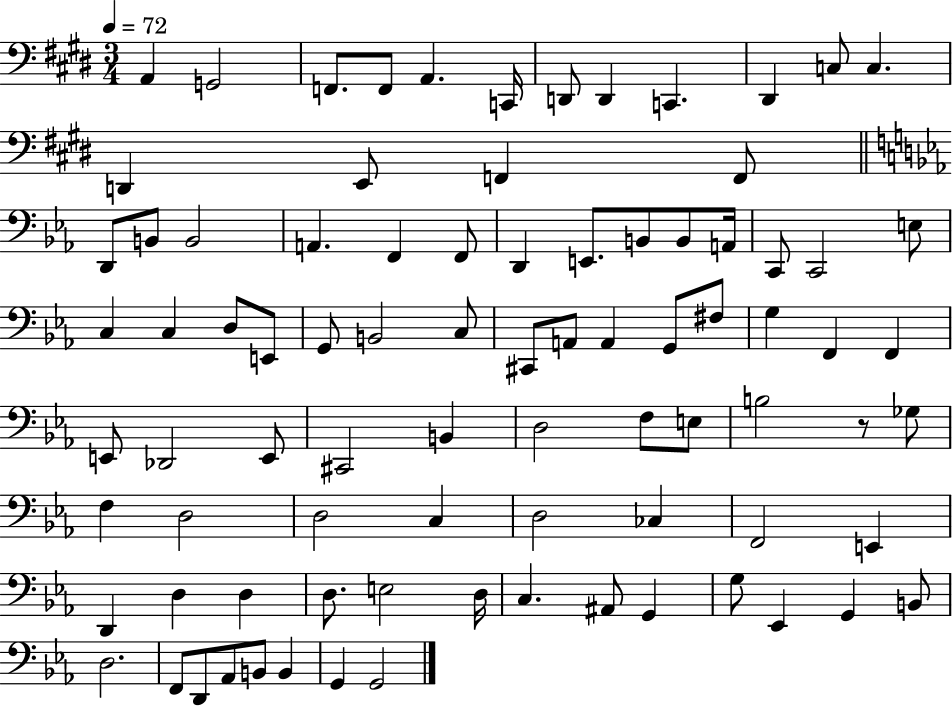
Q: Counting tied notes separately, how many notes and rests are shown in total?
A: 85